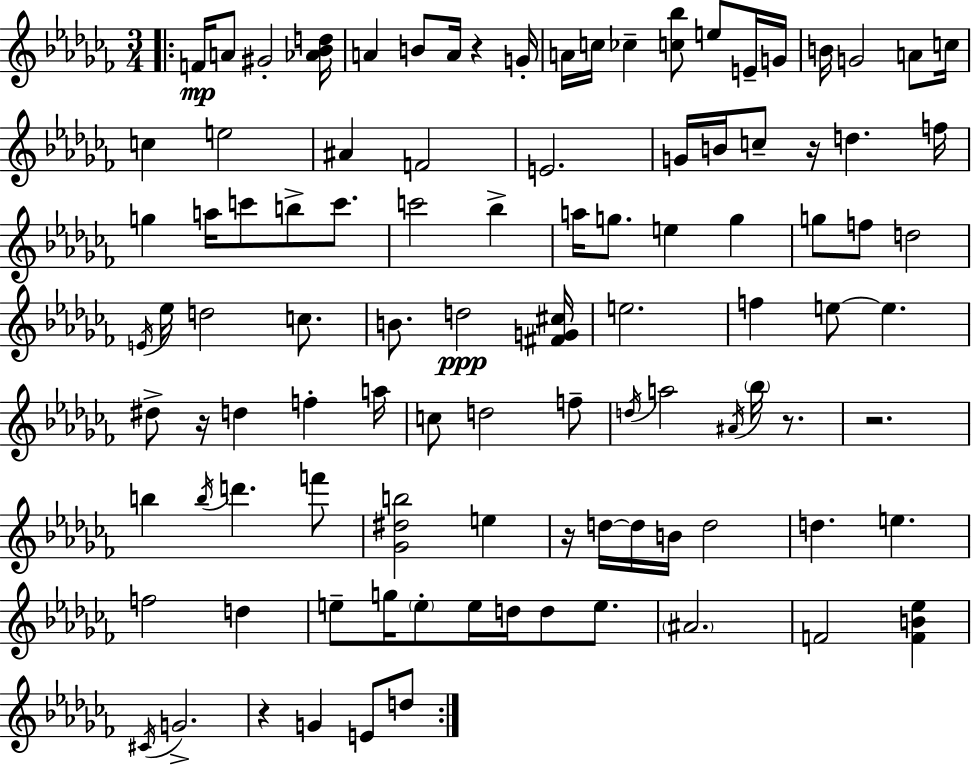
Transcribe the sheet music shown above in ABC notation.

X:1
T:
M:3/4
L:1/8
K:Abm
|: !mp!=F/2 =A .^G4 [_AB=d]/2 | =A2 =B =A/2 z2 .=G/2 | =A/2 =c/2 !tenuto!_c2 [=cb] =e !tenuto!=E/2 =G/2 | =B/2 =G4 =A =c/2 |
=c2 =e4 | ^A2 =F4 | =E6 | =G/2 =B/2 !tenuto!=c z/2 =d3 =f/2 |
=g2 =a/2 =c' !accent!=b =c'3/2 | =c'4 !accent!b2 | =a/2 =g3/2 =e2 =g2 | =g =f =d4 |
{/=E/2} _e/2 =d4 =c3/2 | =B3/2 !ppp!=d4 [^F=G^c]/2 | =e6 | =f2 =e- =e3 |
!accent!^d z/2 =d2 .=f2 =a/2 | =c =d4 !tenuto!=f | {/=d/2} =a4 {/^A/2} b/2 z3/2 | z6 |
=b2 {/=b/2} =d'3 =f' | [G^d=b]4 =e2 | z/2 =d/2- =d/2 =B/2 =d4 | =d3 =e3 |
=f4 =d2 | !tenuto!=e =g/2 .=e =e/2 =d/2 =d =e3/2 | ^A6 | =F4 [=F=Be]2 |
{/^C/2} !accent!=G6 | z2 =G2 =E =d :|